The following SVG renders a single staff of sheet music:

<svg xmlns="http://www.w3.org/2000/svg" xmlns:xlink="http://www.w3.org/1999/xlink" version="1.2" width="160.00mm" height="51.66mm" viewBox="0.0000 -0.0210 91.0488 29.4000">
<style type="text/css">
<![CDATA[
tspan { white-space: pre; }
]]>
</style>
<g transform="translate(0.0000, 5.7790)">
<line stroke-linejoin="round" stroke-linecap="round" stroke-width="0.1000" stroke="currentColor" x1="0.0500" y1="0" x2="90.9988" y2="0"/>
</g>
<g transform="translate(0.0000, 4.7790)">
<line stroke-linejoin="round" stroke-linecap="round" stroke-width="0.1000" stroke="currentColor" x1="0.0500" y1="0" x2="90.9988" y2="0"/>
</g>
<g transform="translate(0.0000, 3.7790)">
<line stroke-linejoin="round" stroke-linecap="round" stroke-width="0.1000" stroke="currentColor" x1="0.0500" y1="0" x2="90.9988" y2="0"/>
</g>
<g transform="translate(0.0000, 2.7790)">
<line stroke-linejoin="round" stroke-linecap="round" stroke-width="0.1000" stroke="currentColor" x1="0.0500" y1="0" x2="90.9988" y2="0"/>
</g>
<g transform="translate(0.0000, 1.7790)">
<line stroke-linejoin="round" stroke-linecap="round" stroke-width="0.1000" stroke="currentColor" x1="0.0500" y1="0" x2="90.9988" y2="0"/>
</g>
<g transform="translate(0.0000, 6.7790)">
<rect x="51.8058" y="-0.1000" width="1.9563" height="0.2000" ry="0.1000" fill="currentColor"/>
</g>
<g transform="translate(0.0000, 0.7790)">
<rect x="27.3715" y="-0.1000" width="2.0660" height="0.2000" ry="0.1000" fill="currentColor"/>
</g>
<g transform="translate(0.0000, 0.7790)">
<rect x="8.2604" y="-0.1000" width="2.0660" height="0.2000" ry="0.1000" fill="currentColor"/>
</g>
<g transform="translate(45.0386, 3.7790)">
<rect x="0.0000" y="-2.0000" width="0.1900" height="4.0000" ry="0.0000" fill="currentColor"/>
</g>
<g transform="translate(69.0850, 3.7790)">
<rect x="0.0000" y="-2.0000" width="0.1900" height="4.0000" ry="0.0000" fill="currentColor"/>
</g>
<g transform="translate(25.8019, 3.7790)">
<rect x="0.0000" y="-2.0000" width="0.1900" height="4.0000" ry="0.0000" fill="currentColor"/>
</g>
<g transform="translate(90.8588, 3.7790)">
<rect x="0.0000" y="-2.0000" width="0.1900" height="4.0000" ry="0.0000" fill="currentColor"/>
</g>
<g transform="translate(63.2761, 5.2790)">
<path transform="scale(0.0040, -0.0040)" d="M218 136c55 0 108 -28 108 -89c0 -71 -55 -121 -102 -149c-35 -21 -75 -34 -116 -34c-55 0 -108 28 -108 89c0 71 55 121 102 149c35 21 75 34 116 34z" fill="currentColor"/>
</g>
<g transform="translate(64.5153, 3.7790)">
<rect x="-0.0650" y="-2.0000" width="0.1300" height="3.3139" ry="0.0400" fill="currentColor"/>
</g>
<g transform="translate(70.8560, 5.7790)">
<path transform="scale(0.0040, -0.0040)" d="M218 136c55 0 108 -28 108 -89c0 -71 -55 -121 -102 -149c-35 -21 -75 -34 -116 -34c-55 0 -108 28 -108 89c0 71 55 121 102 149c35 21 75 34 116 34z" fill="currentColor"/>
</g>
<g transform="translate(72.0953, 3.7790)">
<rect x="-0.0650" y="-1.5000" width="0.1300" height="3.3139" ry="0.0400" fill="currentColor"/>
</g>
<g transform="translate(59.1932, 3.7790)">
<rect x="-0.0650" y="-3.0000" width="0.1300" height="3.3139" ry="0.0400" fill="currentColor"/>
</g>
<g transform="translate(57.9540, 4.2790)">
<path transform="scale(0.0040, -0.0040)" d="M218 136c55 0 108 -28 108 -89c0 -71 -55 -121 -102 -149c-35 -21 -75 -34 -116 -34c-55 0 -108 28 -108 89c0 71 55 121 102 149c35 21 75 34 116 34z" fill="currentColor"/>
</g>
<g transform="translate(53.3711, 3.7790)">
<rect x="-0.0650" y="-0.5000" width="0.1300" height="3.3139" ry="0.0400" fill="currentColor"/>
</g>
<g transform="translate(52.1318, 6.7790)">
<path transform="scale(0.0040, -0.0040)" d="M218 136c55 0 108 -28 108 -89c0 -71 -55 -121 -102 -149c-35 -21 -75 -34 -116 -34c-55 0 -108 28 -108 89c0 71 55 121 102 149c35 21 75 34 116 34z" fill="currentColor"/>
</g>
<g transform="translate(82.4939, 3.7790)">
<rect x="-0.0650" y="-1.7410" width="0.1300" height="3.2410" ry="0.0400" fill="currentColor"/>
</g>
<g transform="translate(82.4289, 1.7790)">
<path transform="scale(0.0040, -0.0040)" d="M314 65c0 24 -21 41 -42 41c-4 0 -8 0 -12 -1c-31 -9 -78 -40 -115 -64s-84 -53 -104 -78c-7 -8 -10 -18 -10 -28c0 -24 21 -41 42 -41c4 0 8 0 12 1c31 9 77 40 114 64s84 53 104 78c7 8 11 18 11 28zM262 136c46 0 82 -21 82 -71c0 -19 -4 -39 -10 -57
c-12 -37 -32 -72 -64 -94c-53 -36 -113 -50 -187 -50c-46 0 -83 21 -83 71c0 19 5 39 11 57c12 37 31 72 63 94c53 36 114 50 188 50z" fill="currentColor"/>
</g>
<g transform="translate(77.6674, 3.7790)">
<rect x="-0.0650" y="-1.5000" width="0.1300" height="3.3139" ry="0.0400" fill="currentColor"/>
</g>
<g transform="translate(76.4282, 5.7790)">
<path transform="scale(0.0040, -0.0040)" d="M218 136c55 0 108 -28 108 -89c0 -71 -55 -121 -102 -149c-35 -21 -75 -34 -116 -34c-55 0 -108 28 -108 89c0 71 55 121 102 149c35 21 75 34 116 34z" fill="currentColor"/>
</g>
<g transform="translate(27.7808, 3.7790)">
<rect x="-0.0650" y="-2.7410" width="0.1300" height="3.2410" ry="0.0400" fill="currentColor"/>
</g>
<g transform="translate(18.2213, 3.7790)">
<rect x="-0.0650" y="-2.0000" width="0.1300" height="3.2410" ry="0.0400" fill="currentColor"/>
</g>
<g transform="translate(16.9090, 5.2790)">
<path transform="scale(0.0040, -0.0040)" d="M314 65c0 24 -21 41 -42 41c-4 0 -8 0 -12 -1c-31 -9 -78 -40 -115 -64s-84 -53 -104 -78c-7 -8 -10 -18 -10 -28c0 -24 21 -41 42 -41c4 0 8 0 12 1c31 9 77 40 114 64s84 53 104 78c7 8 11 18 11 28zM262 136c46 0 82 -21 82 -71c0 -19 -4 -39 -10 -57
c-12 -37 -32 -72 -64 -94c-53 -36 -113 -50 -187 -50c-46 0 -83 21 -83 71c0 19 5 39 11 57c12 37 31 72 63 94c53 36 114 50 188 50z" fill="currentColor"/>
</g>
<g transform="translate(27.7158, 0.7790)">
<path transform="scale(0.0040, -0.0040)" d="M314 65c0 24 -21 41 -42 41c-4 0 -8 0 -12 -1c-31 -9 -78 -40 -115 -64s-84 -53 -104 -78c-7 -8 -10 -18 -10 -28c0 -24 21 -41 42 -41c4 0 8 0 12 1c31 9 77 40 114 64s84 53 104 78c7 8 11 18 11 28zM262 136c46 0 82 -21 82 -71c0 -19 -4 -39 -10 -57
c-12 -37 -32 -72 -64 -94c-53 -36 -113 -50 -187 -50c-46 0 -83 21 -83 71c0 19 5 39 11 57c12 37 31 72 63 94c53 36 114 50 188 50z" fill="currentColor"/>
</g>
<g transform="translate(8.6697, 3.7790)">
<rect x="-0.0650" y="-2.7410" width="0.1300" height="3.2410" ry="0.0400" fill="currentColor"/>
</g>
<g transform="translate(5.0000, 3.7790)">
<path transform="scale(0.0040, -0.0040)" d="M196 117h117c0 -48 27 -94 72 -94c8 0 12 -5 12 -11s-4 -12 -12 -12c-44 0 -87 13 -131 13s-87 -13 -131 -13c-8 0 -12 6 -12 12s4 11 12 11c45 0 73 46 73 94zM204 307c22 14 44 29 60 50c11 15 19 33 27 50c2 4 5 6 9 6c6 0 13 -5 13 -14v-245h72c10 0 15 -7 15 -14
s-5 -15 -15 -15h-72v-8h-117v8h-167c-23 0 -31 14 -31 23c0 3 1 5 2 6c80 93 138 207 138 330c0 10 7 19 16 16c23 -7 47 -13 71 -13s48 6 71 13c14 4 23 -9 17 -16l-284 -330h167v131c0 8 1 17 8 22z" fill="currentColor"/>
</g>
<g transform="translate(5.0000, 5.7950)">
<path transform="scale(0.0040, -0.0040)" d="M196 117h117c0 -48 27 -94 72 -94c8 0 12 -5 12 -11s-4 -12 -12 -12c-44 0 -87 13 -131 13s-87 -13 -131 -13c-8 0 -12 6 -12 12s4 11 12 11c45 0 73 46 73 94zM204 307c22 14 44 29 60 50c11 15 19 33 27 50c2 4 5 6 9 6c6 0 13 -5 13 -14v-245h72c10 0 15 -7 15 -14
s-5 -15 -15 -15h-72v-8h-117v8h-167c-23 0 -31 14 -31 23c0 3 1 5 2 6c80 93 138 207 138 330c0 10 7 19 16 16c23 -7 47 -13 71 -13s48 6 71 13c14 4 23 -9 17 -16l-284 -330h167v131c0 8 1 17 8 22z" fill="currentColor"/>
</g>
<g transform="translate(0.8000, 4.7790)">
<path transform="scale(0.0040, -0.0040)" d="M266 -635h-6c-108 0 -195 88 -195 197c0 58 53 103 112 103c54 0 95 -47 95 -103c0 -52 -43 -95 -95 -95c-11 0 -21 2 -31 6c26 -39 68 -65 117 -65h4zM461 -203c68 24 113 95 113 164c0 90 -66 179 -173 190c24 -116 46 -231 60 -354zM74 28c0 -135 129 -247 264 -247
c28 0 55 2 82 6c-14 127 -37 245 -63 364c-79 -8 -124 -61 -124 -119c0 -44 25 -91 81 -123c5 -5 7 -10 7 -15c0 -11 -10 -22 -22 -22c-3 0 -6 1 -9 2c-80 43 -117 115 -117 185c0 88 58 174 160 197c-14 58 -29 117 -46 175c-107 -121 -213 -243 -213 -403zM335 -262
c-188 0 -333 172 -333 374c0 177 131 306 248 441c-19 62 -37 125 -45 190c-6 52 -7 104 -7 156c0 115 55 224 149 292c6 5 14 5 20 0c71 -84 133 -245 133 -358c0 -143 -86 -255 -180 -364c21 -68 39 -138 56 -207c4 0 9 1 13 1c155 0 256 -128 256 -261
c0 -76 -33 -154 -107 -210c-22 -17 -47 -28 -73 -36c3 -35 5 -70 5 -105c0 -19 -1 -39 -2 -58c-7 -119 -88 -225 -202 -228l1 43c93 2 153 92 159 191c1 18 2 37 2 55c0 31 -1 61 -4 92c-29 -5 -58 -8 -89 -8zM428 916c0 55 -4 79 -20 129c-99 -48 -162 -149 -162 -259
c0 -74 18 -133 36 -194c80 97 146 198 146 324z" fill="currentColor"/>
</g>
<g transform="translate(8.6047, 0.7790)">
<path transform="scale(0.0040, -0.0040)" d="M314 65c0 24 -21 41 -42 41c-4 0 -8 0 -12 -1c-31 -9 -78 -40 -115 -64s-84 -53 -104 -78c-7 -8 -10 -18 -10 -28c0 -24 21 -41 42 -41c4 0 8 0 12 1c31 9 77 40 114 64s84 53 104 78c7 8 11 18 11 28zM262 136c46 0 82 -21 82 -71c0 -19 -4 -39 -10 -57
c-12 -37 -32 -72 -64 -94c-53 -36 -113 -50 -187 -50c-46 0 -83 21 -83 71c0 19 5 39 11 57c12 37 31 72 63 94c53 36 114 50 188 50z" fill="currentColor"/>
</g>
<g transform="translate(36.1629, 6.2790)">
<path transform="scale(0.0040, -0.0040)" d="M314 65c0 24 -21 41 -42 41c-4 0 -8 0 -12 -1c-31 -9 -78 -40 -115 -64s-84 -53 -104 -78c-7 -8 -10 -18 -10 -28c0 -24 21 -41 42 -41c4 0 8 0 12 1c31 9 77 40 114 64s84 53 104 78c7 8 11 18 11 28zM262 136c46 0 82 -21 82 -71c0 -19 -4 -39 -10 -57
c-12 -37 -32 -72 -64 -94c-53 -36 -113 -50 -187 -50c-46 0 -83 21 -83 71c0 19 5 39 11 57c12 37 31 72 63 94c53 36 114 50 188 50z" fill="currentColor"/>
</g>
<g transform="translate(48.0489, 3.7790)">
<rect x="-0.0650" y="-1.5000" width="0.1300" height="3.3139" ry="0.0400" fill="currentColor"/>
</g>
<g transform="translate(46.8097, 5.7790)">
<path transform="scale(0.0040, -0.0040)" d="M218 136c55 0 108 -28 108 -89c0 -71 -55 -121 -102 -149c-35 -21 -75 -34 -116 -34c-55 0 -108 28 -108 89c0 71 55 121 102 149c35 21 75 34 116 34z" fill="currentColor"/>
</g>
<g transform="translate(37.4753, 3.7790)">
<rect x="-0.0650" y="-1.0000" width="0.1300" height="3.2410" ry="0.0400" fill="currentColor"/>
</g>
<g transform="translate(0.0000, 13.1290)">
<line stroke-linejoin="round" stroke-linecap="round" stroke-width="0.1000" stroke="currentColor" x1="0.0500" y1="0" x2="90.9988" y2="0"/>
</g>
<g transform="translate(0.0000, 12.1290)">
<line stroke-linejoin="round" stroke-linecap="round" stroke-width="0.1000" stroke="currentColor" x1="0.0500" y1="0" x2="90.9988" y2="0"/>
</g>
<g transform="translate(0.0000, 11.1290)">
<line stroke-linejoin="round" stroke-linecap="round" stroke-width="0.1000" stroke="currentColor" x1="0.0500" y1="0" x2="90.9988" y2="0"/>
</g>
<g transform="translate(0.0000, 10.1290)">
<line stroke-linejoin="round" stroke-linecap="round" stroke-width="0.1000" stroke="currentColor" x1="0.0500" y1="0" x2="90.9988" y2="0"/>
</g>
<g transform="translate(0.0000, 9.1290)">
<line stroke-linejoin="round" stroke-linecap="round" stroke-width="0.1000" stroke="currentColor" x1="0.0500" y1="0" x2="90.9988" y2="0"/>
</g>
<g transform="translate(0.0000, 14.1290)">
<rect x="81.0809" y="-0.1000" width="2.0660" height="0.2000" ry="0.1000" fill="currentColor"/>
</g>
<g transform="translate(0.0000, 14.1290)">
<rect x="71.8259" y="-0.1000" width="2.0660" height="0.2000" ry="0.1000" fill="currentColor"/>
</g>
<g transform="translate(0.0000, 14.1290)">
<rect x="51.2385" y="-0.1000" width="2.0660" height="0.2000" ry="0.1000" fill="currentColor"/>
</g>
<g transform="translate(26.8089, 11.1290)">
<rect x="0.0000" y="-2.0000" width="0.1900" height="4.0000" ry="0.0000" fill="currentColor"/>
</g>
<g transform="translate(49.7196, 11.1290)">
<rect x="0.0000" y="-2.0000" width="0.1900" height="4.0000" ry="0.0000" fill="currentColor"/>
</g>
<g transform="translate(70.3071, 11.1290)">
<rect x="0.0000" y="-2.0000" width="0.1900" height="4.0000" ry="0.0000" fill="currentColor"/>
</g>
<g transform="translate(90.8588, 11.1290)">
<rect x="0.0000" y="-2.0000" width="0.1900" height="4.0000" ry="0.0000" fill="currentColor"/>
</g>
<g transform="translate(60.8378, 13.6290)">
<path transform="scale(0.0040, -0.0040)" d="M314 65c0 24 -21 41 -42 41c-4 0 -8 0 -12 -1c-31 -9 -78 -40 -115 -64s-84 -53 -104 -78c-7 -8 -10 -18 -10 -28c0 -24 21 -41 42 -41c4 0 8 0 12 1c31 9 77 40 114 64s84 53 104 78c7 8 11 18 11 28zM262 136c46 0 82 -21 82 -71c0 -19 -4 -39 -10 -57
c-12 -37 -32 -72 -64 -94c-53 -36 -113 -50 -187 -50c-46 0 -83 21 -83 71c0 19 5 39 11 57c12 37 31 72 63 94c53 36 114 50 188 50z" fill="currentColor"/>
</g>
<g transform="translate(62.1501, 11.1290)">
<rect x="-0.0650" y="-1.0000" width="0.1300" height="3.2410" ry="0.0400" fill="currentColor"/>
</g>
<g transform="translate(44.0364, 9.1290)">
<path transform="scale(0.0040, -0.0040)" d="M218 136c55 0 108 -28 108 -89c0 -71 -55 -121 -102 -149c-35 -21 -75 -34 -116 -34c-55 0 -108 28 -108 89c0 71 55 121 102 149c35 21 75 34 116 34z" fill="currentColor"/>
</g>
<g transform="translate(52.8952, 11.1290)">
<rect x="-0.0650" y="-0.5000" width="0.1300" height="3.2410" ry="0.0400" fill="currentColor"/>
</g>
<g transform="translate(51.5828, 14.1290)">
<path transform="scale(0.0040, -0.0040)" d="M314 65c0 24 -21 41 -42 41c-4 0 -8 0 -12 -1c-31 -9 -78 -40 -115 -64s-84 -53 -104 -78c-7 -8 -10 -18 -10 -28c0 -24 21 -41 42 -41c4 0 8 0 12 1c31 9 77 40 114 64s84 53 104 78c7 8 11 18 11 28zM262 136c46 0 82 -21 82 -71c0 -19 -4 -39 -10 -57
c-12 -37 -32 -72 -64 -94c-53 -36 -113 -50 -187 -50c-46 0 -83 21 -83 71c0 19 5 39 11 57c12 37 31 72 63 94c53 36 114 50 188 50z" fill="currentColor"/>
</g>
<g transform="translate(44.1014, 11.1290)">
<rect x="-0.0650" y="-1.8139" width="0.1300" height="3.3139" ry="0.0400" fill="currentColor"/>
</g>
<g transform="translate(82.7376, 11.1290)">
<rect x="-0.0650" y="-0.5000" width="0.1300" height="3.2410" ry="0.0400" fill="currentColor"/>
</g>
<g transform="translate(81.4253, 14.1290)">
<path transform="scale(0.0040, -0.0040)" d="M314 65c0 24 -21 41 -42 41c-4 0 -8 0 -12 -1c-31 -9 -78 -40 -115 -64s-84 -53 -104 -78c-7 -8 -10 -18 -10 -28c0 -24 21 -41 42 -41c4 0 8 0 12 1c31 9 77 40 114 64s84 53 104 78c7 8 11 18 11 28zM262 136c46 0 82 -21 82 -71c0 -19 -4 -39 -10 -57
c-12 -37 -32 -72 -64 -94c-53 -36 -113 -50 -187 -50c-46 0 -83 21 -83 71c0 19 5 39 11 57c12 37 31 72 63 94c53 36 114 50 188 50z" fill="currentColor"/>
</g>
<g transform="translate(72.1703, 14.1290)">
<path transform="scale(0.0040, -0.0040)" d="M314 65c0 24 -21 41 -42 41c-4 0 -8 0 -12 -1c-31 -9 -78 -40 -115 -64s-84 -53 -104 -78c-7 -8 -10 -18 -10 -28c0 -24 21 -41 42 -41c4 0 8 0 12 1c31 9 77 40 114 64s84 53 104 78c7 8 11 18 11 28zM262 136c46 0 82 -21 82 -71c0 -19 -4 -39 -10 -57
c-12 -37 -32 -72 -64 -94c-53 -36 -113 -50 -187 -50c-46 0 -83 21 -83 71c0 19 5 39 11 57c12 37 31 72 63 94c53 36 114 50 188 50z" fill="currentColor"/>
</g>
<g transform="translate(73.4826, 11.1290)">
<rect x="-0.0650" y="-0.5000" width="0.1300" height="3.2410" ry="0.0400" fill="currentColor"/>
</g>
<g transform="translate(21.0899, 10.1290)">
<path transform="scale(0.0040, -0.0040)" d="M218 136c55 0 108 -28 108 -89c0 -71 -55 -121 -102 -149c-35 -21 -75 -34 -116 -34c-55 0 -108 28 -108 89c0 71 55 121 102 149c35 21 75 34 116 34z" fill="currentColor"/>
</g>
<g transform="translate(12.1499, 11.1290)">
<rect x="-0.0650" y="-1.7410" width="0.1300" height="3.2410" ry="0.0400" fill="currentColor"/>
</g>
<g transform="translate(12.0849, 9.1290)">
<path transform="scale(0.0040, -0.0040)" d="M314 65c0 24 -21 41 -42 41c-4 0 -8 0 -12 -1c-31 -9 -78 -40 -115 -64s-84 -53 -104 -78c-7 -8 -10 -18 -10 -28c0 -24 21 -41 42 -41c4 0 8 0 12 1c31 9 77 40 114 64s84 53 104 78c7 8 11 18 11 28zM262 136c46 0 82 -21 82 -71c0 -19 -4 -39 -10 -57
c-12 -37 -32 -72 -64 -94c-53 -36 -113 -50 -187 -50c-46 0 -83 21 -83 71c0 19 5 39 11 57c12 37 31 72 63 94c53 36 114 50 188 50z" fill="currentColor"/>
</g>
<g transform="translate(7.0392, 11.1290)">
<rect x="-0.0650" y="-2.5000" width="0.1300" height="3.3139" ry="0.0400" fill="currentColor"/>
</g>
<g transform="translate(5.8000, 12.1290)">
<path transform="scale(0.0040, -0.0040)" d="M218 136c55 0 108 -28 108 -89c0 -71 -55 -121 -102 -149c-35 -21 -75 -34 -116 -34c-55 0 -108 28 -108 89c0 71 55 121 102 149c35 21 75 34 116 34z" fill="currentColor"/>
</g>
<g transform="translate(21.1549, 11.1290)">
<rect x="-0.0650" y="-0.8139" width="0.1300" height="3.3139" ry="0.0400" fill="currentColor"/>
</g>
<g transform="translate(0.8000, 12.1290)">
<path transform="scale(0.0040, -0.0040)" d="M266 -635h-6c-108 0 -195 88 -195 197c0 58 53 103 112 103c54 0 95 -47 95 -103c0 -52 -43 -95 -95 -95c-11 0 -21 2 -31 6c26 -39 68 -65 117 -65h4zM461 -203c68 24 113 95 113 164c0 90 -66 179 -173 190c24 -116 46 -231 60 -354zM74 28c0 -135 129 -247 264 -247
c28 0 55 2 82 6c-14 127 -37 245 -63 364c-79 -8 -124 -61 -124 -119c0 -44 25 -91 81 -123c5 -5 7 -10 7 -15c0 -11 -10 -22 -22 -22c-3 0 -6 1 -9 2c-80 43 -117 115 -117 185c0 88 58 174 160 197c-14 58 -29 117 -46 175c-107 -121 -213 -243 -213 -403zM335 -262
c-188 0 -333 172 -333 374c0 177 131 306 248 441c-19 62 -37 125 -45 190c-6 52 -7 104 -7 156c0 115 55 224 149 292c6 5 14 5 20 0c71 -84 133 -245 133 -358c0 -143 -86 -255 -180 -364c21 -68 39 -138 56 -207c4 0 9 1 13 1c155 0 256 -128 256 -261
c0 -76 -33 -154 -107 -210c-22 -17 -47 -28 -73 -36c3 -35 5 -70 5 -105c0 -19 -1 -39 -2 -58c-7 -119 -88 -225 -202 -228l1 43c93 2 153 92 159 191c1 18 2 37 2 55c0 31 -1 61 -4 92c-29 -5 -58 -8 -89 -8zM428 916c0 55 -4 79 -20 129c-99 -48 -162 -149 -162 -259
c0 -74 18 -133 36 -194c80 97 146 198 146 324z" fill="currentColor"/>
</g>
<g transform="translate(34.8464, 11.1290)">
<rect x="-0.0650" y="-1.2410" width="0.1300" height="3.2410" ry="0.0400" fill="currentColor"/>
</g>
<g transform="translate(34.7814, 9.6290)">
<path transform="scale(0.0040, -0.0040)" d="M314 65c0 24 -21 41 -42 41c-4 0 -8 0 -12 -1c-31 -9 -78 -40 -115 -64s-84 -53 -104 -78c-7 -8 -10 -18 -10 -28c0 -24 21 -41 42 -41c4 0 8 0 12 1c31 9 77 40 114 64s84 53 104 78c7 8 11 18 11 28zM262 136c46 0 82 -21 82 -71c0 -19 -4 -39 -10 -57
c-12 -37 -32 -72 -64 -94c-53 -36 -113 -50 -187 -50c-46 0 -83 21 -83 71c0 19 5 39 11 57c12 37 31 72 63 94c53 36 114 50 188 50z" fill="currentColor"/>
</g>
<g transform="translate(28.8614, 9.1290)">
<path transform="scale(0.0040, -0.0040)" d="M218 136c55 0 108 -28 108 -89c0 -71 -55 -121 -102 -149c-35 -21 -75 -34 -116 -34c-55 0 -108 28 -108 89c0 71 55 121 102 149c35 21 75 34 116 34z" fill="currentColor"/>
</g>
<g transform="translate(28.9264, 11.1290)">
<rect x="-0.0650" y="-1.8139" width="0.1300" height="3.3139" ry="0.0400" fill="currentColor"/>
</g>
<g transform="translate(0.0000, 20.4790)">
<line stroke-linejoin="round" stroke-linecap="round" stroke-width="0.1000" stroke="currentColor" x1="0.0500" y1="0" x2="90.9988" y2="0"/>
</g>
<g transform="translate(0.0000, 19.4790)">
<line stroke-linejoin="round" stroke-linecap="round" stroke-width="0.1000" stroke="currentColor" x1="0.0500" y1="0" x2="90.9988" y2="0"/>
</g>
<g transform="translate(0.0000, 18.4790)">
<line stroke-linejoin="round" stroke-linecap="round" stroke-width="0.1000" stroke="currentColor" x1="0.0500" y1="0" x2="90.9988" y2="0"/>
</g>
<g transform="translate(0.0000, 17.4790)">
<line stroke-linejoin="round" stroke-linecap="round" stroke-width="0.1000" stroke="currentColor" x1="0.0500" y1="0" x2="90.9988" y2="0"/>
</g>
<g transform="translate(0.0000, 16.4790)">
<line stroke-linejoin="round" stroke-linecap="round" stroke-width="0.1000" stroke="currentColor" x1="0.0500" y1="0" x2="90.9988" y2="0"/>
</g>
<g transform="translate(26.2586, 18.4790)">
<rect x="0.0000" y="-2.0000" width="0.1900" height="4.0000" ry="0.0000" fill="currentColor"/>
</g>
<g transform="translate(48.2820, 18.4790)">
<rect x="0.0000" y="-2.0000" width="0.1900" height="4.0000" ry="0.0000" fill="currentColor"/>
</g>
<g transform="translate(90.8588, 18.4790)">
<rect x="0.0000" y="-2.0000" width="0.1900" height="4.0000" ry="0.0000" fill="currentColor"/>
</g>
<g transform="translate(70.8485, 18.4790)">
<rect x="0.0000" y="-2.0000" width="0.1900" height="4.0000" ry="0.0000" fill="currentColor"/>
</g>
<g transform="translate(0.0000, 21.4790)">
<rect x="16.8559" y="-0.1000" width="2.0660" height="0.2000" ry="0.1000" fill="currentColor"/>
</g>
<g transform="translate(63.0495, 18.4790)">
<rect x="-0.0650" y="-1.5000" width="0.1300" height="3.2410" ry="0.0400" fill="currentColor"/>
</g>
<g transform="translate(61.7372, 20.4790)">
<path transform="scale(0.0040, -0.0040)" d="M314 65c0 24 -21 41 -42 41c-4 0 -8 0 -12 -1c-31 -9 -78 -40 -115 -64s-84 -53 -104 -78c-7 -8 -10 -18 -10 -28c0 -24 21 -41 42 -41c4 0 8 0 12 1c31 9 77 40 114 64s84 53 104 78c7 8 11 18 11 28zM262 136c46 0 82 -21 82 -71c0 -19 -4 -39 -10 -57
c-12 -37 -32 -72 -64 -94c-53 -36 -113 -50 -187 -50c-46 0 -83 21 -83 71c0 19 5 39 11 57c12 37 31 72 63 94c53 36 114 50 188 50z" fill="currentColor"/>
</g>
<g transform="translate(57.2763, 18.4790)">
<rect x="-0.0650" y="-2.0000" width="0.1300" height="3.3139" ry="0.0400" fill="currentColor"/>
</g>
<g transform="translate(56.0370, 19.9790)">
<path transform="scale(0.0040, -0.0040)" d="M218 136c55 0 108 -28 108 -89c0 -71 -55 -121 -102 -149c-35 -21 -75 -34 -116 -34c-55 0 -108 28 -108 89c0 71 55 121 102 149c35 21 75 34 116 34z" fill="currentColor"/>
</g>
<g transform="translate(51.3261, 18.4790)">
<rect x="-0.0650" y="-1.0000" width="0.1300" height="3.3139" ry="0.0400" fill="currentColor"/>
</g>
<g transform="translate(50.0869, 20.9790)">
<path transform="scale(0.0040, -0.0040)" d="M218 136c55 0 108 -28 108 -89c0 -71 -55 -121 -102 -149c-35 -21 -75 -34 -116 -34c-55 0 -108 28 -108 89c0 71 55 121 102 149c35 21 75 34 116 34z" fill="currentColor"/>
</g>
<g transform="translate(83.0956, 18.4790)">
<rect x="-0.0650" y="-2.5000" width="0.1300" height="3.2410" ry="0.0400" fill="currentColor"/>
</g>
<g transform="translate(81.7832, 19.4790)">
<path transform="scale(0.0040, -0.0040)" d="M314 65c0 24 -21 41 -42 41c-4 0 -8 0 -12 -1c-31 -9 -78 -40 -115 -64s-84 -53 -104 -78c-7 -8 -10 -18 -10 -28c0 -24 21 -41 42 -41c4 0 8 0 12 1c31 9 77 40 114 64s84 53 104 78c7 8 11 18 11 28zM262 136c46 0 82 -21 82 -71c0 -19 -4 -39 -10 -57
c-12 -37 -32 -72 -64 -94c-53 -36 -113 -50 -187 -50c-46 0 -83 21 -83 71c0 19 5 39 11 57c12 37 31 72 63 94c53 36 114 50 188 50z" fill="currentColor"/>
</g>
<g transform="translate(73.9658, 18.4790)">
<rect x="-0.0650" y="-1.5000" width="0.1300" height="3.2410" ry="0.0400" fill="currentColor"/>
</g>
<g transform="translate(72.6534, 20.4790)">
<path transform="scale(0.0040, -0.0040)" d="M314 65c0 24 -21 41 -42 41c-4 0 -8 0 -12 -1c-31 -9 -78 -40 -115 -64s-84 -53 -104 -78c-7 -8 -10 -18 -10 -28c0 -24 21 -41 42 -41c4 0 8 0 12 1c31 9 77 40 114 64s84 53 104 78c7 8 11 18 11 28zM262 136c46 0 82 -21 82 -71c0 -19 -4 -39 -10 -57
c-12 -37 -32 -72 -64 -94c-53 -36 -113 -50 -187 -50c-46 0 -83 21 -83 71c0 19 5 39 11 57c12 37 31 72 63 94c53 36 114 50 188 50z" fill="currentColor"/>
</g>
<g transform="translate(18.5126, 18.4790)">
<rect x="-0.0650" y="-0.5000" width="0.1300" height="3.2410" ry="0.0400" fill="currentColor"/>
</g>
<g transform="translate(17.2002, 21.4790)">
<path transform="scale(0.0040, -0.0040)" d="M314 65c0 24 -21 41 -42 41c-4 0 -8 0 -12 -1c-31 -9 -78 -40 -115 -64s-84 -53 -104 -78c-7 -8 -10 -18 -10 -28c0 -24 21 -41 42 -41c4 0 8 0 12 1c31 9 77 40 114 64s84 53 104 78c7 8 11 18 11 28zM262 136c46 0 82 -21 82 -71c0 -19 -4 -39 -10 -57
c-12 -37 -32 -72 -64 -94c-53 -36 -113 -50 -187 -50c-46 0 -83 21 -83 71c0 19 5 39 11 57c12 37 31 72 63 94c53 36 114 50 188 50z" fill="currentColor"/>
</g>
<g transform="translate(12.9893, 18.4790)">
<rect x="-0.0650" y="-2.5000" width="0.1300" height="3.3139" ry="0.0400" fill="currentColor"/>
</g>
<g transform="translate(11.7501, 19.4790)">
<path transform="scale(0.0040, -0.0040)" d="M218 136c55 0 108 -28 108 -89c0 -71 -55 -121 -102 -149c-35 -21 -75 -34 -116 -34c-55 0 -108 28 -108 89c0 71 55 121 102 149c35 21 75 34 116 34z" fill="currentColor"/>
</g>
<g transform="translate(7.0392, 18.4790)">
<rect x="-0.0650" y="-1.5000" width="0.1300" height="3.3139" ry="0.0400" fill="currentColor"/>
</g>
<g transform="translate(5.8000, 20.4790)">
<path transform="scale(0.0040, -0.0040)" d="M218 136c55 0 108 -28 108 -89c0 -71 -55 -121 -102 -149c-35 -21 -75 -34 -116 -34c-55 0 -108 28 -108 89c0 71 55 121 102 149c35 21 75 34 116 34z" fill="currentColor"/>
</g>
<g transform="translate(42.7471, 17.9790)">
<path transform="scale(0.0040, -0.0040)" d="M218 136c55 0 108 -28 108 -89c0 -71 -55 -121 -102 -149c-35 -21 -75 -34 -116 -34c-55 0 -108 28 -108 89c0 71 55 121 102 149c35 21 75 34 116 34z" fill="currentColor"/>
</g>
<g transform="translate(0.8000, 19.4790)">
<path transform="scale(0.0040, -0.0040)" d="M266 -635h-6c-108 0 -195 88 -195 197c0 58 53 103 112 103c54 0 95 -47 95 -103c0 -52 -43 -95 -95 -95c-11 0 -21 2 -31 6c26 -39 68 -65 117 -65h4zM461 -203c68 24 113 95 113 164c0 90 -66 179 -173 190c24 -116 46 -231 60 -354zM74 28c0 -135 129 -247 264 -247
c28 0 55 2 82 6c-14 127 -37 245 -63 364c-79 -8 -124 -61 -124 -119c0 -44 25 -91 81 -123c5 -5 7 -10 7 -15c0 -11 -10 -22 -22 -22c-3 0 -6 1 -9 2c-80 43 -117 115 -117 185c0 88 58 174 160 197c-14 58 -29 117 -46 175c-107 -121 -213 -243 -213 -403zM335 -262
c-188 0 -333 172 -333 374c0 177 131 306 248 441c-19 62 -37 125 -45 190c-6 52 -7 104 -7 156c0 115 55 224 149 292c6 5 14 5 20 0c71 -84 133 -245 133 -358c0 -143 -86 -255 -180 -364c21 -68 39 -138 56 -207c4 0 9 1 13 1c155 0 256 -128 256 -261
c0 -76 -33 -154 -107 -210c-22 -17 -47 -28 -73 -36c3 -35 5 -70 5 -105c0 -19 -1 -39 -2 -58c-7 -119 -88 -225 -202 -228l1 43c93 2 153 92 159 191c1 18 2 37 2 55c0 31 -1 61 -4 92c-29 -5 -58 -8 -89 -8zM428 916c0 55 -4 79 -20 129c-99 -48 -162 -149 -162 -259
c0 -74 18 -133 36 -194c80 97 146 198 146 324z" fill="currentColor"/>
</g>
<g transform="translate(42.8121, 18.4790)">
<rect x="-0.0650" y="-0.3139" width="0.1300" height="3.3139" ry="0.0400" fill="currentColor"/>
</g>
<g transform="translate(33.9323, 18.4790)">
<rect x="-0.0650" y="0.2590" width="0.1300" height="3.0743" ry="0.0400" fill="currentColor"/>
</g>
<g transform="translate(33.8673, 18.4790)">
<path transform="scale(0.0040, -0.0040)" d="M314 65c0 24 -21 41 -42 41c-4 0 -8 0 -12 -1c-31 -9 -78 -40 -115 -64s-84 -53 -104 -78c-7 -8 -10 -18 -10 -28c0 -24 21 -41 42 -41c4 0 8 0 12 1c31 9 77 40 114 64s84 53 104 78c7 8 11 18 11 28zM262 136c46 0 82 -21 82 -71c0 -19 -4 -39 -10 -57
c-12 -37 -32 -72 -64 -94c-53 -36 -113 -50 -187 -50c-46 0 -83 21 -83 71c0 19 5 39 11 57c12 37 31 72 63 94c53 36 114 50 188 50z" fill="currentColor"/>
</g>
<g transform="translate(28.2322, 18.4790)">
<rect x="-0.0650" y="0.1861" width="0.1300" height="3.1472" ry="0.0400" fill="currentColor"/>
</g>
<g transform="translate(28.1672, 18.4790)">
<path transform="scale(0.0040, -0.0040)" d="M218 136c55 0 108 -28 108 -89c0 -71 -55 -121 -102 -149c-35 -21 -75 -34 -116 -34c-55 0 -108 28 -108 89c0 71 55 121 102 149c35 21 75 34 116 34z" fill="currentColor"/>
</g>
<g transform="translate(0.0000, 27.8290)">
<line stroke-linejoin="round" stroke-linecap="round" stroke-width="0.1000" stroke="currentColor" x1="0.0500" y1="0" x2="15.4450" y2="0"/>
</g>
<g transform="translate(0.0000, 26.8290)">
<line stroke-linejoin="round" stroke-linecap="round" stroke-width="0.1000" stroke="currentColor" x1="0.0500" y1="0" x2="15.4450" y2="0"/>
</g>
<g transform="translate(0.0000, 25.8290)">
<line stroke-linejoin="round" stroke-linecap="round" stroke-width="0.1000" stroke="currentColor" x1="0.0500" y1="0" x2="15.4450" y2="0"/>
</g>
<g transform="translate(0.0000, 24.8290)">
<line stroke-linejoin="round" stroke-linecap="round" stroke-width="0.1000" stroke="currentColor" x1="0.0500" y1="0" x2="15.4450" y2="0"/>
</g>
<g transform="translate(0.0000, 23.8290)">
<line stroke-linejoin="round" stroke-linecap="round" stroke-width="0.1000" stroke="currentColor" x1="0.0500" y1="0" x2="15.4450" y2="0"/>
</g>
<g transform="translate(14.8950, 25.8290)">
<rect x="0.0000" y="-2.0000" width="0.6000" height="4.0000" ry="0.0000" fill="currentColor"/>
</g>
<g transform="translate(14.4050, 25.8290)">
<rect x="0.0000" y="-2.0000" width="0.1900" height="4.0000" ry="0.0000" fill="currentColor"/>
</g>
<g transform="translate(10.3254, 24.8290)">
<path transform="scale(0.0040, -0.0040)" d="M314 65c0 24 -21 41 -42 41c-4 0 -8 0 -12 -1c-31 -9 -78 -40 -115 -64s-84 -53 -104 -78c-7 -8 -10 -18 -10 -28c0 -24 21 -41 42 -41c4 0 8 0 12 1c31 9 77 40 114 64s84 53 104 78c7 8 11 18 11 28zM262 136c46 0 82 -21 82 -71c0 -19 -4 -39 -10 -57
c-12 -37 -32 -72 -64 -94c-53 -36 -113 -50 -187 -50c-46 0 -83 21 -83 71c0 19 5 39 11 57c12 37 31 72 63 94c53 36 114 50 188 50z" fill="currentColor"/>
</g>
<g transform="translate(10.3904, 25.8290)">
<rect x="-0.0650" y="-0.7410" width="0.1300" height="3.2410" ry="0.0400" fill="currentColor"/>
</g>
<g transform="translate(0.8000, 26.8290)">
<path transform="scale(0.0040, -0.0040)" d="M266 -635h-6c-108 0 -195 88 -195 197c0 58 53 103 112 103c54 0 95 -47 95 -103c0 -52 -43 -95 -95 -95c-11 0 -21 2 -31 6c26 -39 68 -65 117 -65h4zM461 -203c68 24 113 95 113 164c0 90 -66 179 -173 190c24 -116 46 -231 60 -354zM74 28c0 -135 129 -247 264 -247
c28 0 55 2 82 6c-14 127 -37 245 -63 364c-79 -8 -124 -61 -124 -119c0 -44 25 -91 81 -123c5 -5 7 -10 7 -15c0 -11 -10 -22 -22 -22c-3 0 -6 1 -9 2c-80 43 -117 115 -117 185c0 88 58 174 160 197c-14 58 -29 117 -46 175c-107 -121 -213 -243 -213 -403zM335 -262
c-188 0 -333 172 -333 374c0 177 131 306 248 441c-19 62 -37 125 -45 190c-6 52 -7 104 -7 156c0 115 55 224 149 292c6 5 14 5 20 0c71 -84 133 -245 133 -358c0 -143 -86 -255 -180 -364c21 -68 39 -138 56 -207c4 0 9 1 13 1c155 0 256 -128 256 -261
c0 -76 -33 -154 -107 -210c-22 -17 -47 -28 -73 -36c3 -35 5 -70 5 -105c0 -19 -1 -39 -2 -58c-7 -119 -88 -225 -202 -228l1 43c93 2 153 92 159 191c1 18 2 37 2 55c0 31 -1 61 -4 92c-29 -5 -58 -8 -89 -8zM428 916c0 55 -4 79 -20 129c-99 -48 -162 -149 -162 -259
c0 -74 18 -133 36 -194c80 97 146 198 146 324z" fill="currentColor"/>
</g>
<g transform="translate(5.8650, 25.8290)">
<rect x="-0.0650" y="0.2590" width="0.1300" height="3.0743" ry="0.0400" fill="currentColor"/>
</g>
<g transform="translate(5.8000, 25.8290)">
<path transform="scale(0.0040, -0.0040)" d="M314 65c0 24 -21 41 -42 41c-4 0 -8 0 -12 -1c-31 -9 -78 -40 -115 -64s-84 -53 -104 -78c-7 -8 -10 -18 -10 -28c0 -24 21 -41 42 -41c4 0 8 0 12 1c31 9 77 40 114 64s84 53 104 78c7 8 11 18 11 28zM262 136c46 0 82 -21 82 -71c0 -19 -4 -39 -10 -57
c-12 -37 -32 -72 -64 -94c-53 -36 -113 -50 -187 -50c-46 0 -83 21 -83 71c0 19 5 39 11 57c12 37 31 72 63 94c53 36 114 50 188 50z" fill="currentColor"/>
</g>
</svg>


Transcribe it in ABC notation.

X:1
T:
M:4/4
L:1/8
K:C
a4 F4 | a4 D4 | E2 C2 A2 F2 | E2 E2 f4 |
G2 f4 d2 | f2 e4 f2 | C4 D4 | C4 C4 |
E2 G2 C4 | B2 B4 c2 | D2 F2 E4 | E4 G4 |
B4 d4 |]